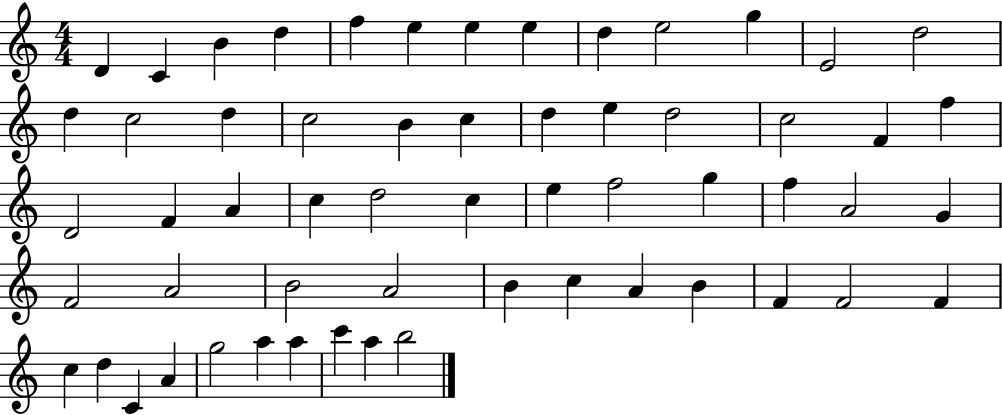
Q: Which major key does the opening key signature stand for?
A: C major